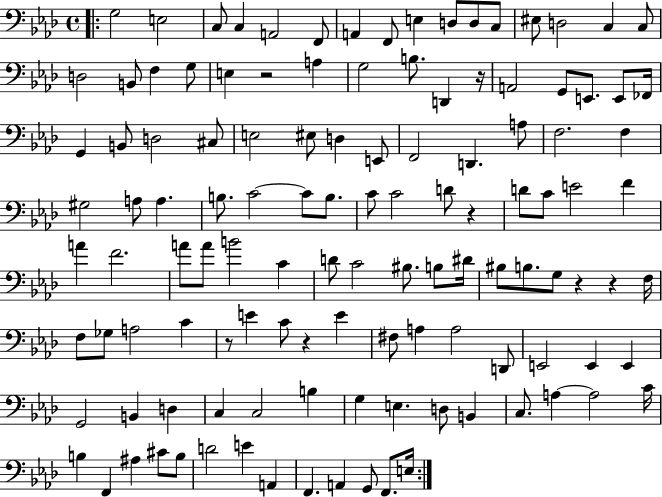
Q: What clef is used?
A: bass